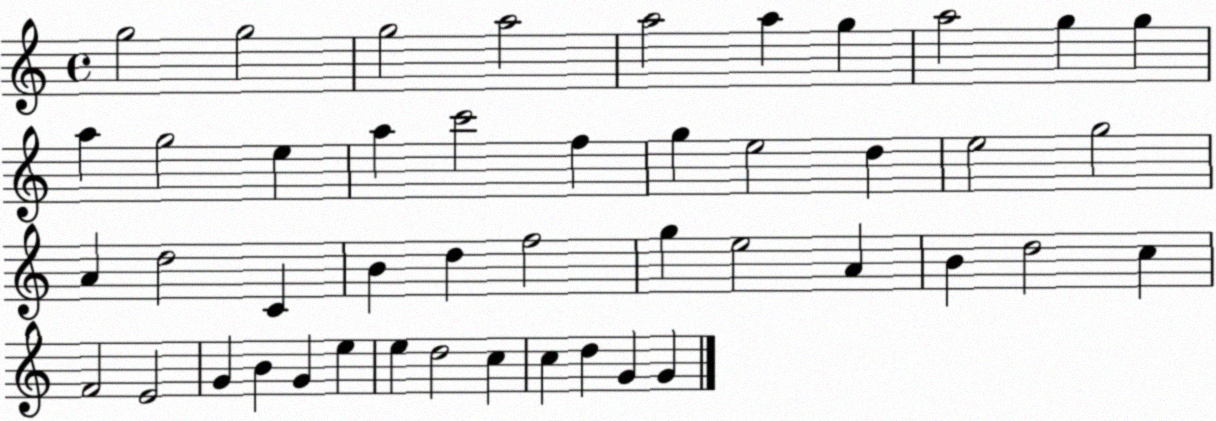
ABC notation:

X:1
T:
M:C
L:1/8
K:C
g4 g4 | g4 a4 | a4 a2 g2 | a4 g2 g2 |
a2 g4 e2 | a2 c'4 f2 | g2 e4 d2 | e4 g4 |
A2 d4 C2 | B2 d2 f4 | g2 e4 A2 | B2 d4 c2 |
F4 E4 | G2 B2 G2 e2 | e2 d4 c2 | c2 d2 G2 G2 |]